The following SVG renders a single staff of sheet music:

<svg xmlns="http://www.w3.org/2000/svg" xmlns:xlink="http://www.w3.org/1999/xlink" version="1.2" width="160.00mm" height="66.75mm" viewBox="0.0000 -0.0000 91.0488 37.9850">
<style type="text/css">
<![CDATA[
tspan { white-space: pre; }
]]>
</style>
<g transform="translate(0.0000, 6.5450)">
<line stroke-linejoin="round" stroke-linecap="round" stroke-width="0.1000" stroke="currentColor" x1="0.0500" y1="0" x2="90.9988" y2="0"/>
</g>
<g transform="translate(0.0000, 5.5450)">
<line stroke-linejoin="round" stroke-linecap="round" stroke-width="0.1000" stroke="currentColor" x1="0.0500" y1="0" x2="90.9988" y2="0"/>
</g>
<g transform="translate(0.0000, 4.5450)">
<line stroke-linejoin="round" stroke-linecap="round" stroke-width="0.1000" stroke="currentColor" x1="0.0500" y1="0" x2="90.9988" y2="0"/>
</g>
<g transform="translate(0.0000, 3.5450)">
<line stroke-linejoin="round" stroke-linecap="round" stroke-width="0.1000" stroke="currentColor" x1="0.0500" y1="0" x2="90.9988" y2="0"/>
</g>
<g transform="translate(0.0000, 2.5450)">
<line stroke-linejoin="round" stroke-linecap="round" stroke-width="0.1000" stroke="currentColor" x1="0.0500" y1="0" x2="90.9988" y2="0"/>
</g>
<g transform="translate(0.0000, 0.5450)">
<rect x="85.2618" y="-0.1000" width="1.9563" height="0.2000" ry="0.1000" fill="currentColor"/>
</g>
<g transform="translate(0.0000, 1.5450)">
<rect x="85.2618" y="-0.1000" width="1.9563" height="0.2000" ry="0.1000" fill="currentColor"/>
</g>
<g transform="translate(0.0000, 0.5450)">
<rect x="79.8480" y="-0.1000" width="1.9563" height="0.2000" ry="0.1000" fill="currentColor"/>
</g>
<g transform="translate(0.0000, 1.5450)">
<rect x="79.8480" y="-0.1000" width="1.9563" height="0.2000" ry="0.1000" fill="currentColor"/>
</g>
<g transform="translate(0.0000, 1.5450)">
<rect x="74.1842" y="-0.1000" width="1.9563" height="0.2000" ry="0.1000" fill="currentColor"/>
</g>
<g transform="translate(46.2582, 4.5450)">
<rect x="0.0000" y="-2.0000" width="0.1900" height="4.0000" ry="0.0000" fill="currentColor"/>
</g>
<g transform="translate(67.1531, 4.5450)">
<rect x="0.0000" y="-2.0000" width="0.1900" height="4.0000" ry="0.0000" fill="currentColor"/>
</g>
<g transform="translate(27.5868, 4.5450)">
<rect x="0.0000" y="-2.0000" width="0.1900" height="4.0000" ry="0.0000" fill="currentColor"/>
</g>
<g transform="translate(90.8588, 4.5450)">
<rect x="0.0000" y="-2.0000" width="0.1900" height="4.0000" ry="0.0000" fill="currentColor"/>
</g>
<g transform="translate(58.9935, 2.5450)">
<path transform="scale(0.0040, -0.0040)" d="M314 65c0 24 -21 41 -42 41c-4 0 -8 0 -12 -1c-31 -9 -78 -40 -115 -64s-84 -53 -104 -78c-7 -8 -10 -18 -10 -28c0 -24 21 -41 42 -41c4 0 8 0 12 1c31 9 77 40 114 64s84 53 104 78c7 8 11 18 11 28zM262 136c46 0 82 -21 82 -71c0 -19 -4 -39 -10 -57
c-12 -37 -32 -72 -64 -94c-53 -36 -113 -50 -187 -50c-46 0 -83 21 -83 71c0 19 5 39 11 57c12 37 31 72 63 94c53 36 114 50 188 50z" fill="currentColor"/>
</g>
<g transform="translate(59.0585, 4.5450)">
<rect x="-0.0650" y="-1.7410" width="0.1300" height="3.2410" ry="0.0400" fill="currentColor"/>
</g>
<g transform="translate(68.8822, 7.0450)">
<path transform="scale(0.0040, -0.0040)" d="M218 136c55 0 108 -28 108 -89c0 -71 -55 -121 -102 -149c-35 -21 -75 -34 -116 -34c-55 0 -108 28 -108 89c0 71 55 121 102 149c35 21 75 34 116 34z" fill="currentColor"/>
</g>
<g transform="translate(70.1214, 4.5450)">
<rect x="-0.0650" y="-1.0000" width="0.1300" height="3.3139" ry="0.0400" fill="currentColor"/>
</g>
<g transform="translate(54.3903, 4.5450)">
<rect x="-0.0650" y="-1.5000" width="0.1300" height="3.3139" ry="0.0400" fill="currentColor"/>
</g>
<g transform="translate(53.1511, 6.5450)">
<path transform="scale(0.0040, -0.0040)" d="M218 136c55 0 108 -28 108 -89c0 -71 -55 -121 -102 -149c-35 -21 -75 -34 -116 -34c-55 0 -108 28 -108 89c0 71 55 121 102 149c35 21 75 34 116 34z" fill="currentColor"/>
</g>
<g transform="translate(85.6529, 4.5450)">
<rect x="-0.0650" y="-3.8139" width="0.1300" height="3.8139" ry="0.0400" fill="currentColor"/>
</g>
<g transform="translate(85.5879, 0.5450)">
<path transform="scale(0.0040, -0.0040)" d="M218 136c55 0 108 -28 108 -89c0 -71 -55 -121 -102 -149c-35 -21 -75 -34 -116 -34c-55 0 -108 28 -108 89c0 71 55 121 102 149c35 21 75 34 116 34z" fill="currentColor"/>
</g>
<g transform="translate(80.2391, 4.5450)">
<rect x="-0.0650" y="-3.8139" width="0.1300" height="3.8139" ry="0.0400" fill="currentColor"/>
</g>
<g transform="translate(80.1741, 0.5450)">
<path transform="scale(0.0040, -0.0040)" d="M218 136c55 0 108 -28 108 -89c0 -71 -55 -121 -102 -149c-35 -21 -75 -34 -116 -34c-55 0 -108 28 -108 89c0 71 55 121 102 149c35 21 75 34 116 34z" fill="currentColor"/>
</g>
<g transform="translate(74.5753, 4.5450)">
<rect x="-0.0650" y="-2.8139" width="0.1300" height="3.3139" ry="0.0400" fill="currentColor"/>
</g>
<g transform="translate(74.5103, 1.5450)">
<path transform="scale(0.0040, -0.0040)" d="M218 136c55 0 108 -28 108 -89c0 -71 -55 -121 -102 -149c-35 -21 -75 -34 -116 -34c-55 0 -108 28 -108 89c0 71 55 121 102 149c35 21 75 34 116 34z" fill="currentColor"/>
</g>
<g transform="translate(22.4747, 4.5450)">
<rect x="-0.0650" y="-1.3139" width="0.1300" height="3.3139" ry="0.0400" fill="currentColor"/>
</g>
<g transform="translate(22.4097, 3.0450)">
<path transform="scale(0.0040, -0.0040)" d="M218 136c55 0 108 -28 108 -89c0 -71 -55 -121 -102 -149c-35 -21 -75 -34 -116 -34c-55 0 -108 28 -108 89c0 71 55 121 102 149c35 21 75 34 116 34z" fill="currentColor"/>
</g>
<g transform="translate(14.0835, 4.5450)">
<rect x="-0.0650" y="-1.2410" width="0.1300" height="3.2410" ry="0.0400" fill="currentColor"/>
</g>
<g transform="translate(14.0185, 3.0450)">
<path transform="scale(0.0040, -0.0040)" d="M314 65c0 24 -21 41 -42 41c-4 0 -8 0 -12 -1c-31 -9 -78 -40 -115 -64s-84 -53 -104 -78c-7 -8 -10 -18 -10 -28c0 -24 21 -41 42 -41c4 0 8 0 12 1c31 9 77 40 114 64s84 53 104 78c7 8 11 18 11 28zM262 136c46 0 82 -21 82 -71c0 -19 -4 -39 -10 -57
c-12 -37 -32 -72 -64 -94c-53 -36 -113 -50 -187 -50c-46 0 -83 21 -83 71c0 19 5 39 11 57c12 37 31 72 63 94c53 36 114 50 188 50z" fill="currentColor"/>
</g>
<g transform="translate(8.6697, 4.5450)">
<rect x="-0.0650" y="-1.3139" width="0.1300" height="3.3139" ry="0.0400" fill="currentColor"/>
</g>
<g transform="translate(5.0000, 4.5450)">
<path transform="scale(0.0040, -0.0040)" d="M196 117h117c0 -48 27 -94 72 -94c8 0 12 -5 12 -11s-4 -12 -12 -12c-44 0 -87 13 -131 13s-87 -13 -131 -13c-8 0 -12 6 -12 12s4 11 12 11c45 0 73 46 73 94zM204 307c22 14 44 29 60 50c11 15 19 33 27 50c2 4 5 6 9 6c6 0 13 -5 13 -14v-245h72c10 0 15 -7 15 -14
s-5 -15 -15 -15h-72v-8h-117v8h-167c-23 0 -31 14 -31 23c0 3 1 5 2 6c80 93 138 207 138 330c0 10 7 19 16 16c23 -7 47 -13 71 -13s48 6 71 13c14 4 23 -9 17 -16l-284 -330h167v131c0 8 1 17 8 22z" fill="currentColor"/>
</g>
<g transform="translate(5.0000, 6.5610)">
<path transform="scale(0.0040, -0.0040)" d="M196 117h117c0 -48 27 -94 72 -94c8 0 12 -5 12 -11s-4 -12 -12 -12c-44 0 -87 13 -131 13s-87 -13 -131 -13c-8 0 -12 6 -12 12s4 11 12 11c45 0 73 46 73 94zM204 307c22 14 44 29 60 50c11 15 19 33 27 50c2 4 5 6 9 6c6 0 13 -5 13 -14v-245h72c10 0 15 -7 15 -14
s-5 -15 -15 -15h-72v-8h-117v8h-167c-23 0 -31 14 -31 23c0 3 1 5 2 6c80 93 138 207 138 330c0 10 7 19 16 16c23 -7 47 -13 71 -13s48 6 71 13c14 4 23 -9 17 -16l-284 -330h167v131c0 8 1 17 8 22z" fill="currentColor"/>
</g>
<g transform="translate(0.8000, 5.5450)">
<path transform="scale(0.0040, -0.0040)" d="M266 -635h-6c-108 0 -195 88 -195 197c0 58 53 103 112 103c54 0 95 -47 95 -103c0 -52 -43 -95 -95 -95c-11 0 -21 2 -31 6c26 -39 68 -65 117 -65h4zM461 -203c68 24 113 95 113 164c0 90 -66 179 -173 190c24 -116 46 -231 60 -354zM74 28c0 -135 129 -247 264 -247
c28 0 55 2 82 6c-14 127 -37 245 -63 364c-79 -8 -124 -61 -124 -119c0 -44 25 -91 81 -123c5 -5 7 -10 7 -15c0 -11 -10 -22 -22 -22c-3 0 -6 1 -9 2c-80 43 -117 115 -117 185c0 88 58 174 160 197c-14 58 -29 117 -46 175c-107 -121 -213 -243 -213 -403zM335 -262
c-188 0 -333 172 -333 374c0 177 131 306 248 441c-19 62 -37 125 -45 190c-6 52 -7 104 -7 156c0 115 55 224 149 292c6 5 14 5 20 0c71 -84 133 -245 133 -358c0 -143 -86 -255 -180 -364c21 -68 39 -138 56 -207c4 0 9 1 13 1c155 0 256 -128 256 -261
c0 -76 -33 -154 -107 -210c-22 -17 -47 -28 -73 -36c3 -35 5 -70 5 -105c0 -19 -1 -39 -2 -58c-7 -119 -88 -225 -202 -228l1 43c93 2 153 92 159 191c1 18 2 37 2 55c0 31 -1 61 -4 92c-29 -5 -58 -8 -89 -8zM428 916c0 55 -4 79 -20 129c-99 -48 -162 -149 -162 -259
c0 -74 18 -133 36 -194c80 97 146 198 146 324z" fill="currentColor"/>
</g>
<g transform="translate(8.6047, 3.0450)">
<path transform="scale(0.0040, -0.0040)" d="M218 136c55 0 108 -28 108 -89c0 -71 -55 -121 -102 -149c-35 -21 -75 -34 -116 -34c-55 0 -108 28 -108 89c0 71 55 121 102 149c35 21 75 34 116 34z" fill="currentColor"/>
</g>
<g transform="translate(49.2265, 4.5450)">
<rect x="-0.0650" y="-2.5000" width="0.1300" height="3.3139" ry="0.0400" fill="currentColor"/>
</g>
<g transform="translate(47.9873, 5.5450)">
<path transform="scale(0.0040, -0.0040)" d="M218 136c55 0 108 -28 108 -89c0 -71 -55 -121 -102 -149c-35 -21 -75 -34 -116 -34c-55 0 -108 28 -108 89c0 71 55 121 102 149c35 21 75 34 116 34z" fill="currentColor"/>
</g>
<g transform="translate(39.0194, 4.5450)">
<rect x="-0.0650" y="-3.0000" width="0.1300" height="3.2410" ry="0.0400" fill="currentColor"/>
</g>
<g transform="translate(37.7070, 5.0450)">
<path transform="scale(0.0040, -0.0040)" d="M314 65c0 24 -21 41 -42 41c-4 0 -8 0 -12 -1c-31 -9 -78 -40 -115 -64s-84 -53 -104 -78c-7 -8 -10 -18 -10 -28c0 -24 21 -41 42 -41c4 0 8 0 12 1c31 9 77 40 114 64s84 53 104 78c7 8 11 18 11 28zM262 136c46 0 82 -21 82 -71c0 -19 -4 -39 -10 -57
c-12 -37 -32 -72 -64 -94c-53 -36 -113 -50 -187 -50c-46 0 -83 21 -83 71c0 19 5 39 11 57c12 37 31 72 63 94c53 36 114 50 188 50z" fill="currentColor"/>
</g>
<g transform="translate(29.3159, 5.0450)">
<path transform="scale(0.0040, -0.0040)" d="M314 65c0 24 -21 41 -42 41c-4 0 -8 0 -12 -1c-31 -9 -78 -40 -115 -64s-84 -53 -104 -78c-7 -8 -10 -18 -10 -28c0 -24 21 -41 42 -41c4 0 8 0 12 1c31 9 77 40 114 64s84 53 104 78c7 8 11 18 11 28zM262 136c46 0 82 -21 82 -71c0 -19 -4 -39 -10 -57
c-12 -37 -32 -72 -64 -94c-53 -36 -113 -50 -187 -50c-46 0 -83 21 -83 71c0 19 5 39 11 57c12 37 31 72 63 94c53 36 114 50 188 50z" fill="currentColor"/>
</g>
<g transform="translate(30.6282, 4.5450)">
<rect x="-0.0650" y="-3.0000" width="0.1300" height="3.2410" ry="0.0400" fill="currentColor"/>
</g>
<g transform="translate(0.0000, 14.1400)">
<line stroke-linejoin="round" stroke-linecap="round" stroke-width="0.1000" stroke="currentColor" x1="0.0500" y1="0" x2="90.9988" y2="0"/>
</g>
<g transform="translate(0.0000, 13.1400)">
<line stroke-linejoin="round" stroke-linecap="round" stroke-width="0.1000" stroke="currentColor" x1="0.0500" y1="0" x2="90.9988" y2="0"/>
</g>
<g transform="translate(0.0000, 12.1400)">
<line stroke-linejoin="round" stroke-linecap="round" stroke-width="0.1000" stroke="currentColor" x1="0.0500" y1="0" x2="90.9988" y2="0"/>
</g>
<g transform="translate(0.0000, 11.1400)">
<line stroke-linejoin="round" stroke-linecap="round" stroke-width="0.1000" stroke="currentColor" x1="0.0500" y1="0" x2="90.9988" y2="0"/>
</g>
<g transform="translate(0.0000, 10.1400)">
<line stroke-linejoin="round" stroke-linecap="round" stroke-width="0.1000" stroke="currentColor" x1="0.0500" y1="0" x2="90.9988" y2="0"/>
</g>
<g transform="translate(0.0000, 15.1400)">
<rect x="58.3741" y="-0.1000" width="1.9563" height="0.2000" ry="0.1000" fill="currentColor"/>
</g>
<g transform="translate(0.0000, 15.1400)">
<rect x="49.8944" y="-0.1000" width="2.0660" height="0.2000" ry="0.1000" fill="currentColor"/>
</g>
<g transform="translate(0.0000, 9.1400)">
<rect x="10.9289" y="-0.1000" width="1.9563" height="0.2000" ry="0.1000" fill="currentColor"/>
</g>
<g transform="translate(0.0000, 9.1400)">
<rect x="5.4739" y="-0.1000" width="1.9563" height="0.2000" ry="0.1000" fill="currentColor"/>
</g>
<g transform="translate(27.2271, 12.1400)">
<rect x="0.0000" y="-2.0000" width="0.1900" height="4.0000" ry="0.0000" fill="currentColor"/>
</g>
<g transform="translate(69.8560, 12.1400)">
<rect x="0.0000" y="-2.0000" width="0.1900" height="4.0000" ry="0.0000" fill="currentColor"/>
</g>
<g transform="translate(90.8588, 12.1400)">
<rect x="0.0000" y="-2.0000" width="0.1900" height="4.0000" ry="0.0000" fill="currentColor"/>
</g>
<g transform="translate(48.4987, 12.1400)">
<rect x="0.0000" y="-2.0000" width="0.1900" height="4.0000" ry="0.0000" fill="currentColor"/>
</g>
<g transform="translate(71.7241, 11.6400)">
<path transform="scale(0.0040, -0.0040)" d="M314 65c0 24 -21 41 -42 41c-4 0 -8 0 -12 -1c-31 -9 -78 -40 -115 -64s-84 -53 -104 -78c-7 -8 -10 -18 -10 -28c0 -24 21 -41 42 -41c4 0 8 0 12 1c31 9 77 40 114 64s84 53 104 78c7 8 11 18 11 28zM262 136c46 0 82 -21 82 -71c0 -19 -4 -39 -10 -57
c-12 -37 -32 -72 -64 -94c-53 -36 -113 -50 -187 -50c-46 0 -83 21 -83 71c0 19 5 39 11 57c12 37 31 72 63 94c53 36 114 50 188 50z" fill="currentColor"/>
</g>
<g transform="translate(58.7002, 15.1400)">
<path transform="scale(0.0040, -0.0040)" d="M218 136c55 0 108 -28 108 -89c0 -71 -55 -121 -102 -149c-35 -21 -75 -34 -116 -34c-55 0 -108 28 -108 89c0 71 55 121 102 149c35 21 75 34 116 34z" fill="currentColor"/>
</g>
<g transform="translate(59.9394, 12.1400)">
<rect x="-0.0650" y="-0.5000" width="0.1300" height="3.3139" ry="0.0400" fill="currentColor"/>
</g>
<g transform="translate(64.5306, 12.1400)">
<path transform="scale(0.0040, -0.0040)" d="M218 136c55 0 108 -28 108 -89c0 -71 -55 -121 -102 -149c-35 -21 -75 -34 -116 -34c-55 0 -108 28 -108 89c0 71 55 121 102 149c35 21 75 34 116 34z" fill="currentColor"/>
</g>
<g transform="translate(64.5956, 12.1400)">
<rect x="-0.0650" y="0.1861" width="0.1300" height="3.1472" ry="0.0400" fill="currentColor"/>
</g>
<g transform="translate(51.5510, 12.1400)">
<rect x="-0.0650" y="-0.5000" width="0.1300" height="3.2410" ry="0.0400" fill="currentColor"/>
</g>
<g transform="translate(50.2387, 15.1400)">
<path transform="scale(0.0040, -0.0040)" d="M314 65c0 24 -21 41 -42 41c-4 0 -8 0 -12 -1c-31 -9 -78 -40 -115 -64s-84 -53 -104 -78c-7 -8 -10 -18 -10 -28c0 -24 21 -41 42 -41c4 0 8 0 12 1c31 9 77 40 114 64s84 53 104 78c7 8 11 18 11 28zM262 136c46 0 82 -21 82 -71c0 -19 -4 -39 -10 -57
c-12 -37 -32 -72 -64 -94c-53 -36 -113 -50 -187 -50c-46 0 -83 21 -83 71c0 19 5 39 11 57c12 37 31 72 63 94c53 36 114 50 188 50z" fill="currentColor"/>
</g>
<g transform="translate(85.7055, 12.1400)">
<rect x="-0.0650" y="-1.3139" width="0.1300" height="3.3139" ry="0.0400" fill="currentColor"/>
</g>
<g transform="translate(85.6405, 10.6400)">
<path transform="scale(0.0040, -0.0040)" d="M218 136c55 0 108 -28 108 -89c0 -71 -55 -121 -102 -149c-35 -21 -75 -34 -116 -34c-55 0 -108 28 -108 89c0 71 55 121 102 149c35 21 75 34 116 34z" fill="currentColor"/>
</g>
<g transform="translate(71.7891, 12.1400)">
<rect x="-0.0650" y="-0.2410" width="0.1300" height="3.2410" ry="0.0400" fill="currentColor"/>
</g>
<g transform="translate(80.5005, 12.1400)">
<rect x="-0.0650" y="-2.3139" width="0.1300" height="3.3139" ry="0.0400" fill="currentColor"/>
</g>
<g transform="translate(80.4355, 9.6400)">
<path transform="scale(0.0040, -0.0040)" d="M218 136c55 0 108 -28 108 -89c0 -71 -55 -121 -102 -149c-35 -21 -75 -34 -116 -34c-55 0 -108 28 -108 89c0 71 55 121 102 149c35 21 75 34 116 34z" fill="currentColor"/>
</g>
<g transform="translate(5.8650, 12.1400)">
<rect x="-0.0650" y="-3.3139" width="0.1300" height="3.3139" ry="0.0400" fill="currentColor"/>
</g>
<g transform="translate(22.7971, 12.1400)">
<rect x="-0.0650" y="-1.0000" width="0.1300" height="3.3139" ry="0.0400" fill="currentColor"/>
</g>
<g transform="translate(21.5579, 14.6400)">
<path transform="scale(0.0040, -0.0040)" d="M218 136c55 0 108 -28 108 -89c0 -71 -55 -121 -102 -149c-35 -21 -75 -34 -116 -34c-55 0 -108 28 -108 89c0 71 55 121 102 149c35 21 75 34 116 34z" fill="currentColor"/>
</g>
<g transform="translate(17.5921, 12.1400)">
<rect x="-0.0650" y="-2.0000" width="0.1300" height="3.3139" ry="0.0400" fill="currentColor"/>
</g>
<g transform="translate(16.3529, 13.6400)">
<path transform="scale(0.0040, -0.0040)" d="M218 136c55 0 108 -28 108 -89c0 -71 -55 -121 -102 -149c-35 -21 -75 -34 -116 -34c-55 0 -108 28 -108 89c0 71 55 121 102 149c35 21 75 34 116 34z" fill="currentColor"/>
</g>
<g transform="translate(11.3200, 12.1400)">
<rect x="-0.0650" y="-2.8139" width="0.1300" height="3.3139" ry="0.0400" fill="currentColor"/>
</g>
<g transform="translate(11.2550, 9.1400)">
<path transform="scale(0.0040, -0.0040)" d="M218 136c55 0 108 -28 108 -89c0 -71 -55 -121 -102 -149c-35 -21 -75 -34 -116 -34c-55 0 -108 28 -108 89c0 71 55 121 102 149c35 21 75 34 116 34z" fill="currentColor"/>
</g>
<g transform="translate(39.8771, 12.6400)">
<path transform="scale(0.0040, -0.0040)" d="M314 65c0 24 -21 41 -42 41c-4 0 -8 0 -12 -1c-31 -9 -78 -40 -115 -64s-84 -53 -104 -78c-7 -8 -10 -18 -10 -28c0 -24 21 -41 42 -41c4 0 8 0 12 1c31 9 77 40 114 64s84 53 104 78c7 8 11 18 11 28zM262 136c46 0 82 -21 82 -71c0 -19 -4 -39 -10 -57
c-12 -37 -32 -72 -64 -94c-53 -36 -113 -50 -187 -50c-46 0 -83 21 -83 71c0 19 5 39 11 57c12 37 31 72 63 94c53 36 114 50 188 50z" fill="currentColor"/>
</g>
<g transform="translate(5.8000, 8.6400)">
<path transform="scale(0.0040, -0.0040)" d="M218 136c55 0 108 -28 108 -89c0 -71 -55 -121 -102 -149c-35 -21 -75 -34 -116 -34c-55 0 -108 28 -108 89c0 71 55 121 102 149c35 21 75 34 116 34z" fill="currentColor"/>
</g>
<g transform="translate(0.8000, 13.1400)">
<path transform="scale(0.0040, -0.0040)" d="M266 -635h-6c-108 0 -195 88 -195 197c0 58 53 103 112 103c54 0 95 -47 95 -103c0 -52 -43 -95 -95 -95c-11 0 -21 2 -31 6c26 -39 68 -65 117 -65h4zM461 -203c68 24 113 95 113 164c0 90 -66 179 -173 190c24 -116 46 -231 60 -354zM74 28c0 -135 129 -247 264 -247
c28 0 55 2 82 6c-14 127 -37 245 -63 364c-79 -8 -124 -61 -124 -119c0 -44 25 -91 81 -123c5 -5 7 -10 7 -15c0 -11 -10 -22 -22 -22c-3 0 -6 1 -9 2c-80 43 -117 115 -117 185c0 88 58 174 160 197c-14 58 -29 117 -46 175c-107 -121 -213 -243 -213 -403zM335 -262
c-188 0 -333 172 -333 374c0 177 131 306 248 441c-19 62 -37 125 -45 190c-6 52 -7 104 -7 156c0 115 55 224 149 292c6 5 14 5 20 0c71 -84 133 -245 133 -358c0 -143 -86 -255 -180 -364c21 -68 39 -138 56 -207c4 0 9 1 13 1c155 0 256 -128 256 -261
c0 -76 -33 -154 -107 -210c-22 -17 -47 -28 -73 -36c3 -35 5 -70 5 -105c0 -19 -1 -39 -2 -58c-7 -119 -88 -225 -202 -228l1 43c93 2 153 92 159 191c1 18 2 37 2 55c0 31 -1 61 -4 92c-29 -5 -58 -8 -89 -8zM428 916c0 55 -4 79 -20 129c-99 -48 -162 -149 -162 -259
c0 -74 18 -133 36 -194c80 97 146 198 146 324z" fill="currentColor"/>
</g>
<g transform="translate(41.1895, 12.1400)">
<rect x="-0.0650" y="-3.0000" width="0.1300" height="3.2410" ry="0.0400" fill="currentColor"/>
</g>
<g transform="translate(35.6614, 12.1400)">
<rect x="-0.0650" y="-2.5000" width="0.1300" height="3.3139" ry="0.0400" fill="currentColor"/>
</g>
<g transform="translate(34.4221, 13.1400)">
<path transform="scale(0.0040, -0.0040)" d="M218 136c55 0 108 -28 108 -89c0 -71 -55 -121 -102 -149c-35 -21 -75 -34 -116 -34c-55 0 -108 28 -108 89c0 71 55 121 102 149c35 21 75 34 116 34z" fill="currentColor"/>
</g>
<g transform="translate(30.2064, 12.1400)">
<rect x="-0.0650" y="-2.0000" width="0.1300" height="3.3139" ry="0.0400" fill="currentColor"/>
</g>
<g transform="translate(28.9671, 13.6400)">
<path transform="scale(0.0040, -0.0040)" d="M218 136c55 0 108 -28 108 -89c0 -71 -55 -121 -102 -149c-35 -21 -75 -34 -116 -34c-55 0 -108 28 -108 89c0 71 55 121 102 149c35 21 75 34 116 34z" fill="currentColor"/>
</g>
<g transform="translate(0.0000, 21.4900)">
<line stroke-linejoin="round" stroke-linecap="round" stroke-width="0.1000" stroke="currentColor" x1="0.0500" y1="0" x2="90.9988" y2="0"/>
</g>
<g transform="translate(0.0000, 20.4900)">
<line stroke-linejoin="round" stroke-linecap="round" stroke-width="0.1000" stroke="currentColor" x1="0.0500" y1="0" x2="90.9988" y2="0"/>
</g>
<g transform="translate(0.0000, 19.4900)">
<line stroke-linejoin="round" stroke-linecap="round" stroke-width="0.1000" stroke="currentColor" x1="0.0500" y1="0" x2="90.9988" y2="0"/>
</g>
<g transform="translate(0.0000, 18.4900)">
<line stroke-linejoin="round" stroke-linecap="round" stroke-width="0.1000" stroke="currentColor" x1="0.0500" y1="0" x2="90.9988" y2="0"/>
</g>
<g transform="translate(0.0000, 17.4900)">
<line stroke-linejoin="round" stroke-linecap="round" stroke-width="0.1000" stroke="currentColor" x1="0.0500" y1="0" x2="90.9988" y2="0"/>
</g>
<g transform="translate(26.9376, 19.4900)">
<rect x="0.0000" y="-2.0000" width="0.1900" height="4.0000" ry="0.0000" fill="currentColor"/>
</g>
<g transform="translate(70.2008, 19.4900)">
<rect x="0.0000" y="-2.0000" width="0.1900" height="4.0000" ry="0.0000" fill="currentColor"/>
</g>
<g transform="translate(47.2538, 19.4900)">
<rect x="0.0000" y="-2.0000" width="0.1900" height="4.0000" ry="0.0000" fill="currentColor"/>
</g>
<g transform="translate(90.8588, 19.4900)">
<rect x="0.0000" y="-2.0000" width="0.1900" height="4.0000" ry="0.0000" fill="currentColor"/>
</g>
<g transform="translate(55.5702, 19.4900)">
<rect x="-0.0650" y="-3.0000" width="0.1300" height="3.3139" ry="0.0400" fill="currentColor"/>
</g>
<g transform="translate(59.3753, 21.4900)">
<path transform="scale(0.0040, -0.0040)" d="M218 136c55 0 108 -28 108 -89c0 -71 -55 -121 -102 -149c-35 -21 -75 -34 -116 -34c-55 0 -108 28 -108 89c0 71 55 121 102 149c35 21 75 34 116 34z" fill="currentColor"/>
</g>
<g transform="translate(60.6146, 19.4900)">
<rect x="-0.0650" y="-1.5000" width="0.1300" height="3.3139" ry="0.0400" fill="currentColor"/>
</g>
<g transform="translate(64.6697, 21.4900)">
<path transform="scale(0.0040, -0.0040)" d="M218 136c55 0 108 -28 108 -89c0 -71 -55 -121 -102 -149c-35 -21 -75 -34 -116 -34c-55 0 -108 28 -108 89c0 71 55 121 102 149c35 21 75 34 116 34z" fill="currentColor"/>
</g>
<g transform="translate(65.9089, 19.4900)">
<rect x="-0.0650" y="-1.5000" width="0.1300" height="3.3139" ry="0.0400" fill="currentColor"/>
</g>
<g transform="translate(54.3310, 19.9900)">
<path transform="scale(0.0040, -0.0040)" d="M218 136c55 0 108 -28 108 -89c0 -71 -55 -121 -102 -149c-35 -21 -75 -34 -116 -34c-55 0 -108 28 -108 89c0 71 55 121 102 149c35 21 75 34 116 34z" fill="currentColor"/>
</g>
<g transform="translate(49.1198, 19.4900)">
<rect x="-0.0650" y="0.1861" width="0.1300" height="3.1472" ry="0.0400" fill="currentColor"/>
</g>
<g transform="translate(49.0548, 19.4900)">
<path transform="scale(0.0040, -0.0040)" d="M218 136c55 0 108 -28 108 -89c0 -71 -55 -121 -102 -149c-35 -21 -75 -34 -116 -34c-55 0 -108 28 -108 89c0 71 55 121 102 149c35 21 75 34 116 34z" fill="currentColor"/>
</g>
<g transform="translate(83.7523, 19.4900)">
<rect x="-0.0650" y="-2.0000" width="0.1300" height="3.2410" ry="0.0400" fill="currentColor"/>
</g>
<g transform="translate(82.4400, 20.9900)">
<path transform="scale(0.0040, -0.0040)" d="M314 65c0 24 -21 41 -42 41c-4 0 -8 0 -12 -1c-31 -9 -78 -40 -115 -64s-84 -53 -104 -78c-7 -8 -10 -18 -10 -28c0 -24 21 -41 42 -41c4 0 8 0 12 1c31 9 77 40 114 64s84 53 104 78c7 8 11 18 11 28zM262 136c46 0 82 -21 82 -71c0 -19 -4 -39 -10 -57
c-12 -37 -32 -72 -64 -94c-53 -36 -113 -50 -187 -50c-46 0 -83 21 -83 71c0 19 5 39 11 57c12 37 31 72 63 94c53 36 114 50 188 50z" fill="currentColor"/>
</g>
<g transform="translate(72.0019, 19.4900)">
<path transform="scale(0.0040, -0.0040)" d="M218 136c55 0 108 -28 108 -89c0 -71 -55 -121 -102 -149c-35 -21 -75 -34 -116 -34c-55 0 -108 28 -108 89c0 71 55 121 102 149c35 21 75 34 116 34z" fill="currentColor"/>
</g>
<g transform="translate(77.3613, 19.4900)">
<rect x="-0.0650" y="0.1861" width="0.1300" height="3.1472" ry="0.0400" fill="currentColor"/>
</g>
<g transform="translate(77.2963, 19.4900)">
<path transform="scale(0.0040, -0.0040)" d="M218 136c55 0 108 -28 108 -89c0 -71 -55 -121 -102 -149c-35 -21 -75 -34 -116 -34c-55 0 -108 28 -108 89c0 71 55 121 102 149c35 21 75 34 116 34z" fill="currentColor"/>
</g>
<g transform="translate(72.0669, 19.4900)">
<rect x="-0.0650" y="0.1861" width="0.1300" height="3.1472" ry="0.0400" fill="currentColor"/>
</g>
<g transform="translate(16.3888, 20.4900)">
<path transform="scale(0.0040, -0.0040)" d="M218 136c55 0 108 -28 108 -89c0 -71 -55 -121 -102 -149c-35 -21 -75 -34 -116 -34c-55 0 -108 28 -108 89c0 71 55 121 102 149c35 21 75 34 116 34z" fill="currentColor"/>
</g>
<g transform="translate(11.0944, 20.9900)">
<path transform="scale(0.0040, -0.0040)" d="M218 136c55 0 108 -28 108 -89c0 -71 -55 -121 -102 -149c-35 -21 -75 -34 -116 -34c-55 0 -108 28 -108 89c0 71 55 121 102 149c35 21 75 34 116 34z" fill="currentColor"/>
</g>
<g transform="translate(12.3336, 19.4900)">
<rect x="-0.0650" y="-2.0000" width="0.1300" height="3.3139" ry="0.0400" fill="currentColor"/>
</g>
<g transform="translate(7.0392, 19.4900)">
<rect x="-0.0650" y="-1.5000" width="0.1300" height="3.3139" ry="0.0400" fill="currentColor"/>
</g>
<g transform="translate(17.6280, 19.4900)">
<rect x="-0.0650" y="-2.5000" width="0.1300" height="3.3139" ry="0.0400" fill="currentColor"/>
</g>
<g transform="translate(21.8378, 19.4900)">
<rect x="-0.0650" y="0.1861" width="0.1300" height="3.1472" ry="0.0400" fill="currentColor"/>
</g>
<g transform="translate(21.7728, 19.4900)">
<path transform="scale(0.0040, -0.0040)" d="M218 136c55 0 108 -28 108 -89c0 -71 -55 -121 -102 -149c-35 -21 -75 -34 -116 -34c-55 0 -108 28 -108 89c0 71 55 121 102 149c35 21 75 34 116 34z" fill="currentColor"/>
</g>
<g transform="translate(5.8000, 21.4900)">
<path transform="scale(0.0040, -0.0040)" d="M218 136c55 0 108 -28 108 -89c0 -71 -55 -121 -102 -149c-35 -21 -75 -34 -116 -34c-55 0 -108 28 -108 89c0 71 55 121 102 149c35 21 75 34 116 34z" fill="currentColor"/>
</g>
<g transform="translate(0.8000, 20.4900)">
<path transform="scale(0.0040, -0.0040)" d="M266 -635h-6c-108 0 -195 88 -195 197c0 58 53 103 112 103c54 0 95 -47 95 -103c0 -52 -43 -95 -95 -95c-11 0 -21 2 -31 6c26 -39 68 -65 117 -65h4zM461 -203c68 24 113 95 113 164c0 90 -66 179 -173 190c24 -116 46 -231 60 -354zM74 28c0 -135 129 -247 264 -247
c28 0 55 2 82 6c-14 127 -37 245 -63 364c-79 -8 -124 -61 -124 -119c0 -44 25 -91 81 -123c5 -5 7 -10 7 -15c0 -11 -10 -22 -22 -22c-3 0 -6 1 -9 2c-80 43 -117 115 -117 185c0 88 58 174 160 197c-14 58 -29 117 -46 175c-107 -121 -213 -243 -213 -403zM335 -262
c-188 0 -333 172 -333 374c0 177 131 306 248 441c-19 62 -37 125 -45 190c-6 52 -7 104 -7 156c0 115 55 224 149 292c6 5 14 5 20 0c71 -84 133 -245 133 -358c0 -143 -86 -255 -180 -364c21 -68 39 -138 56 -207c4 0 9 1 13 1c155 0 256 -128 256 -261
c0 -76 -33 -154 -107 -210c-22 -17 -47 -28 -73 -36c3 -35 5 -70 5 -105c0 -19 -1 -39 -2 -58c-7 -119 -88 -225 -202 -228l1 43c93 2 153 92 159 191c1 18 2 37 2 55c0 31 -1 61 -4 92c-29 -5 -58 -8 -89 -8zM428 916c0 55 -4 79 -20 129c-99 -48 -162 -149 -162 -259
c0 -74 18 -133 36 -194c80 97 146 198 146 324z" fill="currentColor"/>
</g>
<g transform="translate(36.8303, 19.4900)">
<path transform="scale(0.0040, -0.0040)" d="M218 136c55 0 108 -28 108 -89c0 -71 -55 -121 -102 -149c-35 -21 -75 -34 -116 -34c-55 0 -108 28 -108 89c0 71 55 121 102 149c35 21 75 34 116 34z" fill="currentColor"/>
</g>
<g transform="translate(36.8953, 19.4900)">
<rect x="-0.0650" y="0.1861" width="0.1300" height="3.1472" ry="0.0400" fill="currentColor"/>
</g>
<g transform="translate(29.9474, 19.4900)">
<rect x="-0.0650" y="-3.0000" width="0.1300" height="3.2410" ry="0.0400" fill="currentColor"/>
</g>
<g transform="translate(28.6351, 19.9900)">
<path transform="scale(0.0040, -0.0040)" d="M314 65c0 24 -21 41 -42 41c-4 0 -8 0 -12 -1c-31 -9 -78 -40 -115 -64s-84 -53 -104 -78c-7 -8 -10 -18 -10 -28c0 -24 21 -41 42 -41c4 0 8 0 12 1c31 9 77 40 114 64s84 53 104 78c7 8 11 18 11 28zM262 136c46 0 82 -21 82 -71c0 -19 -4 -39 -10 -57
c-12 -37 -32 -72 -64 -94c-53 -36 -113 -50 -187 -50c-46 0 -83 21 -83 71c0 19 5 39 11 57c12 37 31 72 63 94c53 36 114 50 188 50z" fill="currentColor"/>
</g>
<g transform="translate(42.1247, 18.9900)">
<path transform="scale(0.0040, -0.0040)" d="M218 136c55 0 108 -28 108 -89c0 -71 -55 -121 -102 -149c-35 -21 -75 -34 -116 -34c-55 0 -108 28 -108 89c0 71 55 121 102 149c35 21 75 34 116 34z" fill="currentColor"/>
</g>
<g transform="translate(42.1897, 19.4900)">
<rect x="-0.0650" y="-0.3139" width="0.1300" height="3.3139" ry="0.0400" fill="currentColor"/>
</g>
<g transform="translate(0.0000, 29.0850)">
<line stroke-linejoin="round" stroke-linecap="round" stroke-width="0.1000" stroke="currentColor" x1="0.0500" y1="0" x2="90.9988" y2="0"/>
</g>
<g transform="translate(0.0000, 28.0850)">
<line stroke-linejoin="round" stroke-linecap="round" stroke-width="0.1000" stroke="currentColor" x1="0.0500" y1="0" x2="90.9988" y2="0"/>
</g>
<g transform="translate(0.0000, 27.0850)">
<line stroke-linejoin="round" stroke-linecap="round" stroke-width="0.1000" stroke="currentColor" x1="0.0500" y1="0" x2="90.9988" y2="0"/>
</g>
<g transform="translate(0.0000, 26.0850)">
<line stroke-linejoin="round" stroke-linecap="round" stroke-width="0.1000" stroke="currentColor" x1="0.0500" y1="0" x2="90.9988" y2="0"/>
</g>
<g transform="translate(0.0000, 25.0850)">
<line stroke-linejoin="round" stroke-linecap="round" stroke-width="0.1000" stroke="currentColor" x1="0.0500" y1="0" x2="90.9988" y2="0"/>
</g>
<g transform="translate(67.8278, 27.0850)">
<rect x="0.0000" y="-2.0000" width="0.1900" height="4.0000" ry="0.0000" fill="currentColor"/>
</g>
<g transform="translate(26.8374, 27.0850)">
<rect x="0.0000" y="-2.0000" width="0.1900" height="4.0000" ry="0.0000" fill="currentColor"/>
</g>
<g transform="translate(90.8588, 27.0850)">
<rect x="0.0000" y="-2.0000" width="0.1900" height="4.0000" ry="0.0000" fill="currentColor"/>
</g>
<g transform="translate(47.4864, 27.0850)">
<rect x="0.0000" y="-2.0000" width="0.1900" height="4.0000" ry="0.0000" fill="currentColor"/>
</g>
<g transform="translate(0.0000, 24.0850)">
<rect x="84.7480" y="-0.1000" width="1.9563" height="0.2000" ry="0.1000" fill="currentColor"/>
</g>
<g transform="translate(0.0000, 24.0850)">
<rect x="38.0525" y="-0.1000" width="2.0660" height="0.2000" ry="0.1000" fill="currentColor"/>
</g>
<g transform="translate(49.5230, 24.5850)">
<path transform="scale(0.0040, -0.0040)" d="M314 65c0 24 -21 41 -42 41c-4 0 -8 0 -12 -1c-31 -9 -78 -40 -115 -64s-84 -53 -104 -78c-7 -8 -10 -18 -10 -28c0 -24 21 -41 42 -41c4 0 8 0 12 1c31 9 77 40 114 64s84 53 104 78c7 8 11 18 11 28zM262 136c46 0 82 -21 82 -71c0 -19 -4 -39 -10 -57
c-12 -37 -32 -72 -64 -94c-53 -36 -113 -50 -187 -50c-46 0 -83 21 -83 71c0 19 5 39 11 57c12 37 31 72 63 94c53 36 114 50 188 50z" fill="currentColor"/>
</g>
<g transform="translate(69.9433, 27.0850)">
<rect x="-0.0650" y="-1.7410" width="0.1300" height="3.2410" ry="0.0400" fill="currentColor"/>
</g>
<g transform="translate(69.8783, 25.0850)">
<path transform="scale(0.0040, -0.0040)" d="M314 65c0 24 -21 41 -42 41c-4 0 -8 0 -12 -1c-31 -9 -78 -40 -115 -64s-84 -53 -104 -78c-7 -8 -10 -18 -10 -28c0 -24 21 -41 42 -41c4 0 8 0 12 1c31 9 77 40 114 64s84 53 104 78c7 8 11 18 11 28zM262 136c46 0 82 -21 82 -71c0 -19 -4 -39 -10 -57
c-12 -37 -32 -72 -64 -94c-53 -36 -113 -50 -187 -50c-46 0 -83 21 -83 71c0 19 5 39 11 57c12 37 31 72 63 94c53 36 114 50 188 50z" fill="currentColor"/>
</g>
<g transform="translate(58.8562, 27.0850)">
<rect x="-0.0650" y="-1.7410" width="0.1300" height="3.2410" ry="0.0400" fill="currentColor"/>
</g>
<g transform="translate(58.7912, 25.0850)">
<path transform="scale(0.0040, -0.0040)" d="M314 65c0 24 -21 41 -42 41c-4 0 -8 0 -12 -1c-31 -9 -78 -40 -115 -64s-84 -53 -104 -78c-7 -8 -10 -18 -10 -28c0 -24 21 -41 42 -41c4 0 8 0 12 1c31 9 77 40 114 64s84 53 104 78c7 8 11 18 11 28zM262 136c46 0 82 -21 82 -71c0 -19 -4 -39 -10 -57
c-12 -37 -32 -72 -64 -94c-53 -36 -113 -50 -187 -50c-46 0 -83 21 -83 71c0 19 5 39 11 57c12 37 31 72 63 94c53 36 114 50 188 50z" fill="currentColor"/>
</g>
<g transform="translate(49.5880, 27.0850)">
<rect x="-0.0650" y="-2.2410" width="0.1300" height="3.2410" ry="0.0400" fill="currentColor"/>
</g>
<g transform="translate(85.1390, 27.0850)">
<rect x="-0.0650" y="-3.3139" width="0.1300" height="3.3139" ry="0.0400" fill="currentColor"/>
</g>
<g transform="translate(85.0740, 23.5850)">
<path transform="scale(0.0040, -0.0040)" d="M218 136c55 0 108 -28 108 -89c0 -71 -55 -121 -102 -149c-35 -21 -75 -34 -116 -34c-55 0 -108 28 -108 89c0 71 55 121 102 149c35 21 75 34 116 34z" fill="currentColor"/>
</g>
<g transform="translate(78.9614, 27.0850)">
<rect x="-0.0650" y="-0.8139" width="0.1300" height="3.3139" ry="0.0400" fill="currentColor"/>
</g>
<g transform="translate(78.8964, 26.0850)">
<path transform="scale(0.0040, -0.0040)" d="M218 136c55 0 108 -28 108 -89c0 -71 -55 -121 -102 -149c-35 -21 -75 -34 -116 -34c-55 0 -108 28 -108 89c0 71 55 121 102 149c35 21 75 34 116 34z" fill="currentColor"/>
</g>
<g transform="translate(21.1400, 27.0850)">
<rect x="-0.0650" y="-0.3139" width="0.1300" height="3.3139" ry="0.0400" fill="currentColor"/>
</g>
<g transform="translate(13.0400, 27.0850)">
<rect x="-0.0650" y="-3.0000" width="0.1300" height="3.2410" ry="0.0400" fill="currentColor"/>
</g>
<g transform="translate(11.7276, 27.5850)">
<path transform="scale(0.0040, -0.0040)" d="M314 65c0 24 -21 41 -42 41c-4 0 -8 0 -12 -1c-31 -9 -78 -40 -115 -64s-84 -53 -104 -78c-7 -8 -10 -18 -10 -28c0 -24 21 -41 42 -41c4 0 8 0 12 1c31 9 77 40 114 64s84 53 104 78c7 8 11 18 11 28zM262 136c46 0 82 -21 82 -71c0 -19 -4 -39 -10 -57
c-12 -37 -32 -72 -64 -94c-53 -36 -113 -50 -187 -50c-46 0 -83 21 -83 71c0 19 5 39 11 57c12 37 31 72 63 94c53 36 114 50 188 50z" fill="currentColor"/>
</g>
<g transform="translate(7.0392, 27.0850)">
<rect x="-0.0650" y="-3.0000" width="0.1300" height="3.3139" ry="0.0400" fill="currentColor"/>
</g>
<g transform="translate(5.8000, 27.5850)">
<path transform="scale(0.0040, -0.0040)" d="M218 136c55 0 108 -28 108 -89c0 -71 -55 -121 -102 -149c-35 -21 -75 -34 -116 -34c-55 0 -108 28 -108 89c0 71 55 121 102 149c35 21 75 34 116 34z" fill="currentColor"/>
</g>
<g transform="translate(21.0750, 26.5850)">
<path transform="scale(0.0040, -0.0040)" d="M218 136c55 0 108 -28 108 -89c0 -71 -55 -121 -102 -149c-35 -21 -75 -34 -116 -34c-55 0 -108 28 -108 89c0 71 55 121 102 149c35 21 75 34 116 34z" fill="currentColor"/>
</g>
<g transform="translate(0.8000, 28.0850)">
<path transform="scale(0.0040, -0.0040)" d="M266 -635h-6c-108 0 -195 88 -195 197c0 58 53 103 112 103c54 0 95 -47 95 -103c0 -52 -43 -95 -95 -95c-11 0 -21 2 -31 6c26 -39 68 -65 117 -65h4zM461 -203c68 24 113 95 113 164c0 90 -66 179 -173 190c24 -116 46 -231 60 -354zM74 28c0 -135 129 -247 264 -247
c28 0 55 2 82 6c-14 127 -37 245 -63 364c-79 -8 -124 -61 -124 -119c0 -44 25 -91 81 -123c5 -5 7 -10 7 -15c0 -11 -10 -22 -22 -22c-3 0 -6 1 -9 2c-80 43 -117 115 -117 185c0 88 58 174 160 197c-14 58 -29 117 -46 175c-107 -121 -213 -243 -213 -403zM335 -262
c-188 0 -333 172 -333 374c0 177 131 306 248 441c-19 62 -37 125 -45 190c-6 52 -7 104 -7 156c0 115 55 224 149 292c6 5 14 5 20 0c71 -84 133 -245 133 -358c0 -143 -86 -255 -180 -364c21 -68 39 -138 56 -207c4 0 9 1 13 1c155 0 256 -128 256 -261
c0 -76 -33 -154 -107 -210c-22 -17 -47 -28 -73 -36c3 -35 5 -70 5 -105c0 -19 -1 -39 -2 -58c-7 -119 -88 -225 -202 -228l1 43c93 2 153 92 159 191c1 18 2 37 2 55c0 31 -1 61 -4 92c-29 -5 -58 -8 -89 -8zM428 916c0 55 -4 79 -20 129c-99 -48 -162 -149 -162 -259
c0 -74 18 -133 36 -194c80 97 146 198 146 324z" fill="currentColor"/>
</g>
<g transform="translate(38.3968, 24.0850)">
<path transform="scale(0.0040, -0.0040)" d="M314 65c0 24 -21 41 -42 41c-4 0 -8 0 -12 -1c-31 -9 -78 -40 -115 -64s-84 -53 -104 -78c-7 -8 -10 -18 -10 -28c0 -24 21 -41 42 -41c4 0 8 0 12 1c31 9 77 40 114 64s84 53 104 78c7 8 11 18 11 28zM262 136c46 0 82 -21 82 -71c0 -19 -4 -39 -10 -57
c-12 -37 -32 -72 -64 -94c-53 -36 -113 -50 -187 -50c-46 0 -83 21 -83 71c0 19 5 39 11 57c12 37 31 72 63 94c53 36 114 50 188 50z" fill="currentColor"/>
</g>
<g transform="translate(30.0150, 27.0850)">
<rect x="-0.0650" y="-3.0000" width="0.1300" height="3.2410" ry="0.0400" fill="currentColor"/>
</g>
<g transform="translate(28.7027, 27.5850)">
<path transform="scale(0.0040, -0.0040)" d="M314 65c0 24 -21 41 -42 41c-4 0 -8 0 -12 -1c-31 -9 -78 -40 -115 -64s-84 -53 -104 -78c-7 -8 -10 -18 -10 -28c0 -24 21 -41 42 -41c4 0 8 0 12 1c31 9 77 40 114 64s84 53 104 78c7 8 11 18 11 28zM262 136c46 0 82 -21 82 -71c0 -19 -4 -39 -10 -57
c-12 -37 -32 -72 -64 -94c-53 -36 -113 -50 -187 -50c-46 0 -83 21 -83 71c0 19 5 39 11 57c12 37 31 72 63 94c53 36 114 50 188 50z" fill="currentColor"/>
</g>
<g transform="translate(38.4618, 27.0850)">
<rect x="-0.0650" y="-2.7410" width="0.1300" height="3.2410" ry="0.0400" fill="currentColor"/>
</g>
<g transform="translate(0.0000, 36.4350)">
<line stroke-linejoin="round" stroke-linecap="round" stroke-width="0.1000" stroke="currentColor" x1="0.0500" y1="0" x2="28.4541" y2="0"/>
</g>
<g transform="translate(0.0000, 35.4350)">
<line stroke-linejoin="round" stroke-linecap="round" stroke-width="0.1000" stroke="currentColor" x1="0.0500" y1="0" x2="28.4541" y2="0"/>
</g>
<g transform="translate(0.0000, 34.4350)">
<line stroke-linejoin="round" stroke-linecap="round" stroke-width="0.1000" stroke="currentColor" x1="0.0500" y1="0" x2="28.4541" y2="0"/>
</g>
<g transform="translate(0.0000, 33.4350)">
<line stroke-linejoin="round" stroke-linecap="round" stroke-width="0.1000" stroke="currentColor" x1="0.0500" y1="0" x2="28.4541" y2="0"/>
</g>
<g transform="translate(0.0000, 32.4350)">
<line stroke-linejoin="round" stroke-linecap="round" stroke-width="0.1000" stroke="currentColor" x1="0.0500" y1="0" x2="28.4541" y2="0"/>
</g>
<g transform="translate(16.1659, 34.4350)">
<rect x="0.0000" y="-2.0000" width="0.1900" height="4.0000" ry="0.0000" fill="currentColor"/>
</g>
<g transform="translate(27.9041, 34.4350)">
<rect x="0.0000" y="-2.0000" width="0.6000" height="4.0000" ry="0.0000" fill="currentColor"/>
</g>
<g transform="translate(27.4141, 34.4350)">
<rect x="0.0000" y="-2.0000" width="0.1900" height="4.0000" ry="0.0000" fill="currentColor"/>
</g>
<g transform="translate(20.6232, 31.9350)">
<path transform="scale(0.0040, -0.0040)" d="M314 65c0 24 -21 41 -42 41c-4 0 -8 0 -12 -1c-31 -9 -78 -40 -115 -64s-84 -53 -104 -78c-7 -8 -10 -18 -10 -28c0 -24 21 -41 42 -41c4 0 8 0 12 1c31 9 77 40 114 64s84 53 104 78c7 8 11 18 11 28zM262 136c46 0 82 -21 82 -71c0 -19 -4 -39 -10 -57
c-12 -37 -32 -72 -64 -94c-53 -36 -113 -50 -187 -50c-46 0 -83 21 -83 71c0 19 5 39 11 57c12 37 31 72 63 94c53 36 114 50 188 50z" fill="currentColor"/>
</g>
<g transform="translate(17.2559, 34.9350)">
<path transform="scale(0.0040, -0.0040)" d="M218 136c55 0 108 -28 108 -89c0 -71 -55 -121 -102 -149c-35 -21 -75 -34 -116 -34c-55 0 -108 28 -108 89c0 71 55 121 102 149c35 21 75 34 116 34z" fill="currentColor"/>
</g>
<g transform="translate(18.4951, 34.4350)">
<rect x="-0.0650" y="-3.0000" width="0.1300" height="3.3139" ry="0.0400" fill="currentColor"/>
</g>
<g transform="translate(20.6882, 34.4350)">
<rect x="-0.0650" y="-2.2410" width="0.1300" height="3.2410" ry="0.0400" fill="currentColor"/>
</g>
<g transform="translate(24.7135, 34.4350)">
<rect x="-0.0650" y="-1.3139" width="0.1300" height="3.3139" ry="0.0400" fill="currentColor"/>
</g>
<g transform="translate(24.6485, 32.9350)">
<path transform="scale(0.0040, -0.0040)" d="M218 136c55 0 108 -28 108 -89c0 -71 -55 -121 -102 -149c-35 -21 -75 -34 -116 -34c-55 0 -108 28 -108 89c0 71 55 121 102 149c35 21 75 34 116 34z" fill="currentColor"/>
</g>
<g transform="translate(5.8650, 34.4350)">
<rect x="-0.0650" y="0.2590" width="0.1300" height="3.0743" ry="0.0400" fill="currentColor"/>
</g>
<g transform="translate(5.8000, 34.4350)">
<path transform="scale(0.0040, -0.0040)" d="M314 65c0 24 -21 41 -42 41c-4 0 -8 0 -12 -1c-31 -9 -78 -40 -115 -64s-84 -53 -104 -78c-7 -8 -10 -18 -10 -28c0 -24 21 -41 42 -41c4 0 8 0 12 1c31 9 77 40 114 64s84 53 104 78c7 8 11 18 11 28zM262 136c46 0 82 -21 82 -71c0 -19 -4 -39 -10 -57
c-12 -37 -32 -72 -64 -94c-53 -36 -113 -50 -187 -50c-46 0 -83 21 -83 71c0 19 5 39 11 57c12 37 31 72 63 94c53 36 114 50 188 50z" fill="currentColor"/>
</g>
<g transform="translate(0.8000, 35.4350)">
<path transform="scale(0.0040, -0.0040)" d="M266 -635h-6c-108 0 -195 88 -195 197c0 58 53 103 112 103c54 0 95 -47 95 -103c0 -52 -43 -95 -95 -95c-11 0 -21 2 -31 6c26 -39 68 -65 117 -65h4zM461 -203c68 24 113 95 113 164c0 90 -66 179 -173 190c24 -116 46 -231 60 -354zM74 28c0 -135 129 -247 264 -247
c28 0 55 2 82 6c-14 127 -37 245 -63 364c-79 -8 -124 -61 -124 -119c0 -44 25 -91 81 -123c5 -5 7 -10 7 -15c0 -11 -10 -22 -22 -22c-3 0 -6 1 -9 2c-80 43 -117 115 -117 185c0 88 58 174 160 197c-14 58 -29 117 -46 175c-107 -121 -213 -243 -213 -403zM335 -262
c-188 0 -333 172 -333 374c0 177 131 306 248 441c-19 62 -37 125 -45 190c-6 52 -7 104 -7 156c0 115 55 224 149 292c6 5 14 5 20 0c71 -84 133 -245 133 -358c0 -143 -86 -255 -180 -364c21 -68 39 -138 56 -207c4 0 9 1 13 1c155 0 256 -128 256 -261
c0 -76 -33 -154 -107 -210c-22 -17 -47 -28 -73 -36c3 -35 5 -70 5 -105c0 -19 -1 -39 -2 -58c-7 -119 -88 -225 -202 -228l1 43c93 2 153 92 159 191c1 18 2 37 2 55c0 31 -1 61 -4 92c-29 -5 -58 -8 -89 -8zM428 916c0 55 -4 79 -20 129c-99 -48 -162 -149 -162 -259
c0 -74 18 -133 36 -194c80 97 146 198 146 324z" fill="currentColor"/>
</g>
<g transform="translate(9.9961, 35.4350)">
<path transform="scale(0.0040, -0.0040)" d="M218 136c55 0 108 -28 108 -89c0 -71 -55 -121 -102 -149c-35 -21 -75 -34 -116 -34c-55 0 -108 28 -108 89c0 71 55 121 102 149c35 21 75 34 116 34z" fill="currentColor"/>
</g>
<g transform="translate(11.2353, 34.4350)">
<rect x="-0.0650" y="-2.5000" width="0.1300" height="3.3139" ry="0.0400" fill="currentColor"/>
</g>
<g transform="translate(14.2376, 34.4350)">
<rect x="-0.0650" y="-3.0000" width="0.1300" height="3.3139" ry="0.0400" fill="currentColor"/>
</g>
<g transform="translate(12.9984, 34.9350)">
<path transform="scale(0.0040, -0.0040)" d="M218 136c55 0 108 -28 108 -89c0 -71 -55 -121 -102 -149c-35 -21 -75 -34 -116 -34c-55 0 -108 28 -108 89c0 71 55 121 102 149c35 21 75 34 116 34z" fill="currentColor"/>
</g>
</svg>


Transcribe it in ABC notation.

X:1
T:
M:4/4
L:1/8
K:C
e2 e4 e2 | A4 A4 | G2 E2 f4 | D2 a2 c'2 c'2 |
b2 a2 F2 D2 | F2 G2 A4 | C4 C2 B2 | c4 g2 e2 |
E2 F2 G2 B2 | A4 B2 c2 | B2 A2 E2 E2 | B2 B2 F4 |
A2 A4 c2 | A4 a4 | g4 f4 | f4 d2 b2 |
B4 G2 A2 | A2 g4 e2 |]